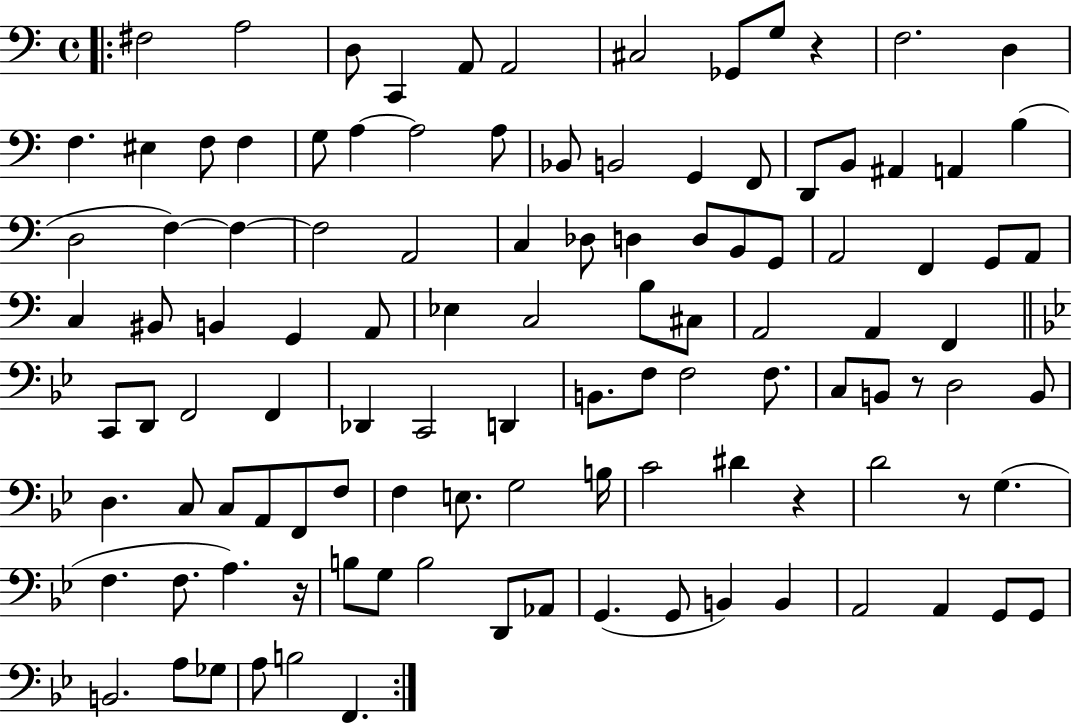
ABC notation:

X:1
T:
M:C
L:1/8
K:C clef=bass
|: ^F,4 A,4 | D, C,,2 A,, A,,4 | ^C,4 _G,, =G, z2 | F,6 D,2 |
F,3 ^E,2 F, F,2 | G, A,2- A,4 A, | _B,, =B,,4 G,,2 F,, | D,, B,, ^A,,2 =A,,2 (B,2 |
D,4 F,2-) F,2- | F,4 A,,4 | C,2 _D, =D,2 =D, B,, G,, | A,,4 F,,2 G,, A,, |
C,2 ^B,, =B,,2 G,,2 A,, | _E,2 C,4 B, ^C, | A,,4 A,,2 F,,2 ||
K:Gm clef=bass
C,, D,, F,,4 F,,2 | _D,,2 C,,4 =D,,2 | =B,,3/2 F, F,4 F,3/2 | C, =B,, z D,4 =B,, |
D,3 C, C, A,, F,, F, | F,2 =E,3/2 G,4 =B,/2 | C4 ^D2 z2 | D4 z (G,3 |
F,3 F,3/2 A,3) z/2 | =B, G, =B,4 D,, _A,, | (G,,3 G,, =B,,2) =B,,2 | A,,4 A,,2 G,, G,, |
=B,,6 A, _G, | A, =B,4 F,,3 :|